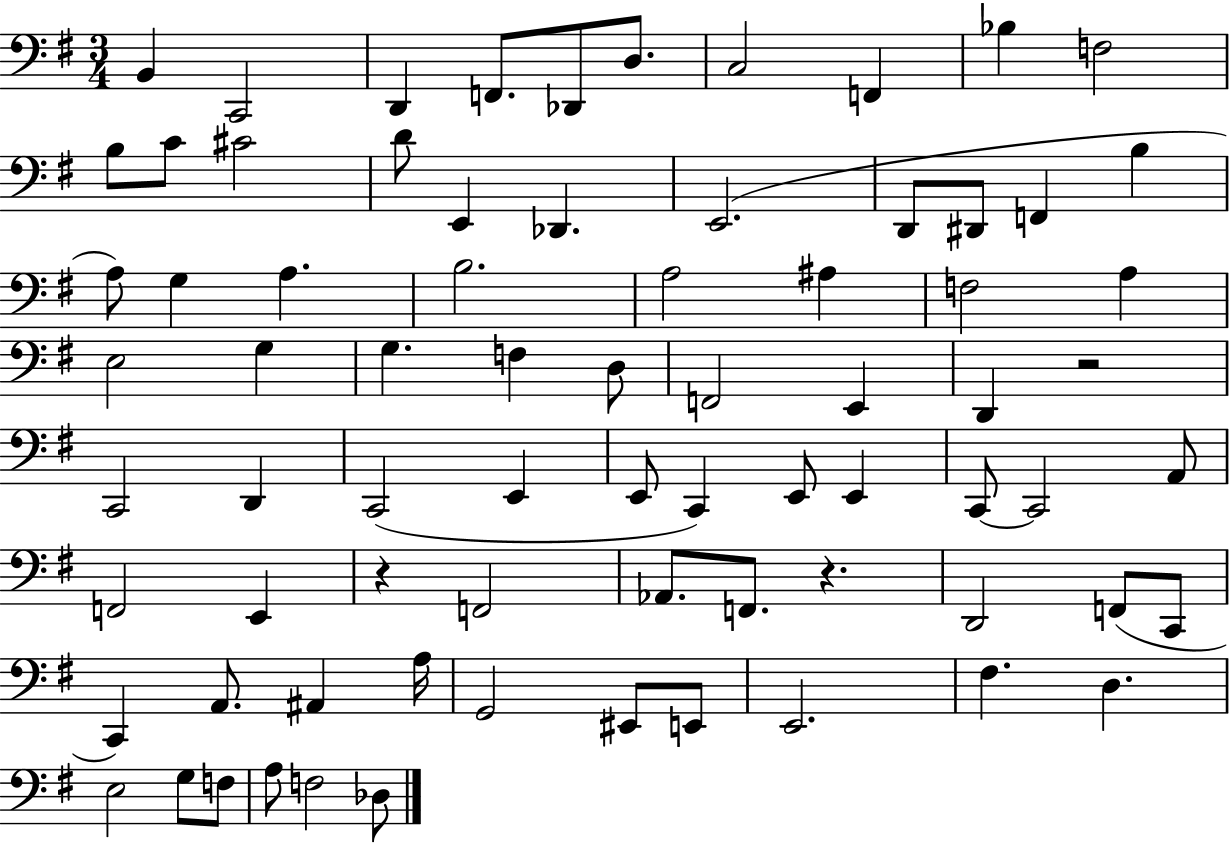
X:1
T:
M:3/4
L:1/8
K:G clef=bass
B,,2 C,,4 | D,,2 =F,,3/2 _D,, =D,3/2 | C,4 =F,,2 | _B,2 =F,4 |
B, C ^C4 | D E,,2 _D,,3 | (E,,6 | D,, ^D,, =F,,2 B,2 |
A,) G,2 A,3 | B,6 | A,4 ^A,2 | =F,4 A,2 |
E,4 G,2 | G,3 =F,2 D, | =F,,4 E,,2 | D,,2 z4 |
C,,4 D,,2 | (C,,4 E,,2 | E,, C,,2) E,, E,,2 | C,,- C,,4 A,, |
=F,,4 E,,2 | z2 =F,,4 | _A,,3/2 =F,,3/2 z3 | D,,4 (=F,, C,, |
C,,2) A,,3/2 ^A,,2 =A,/2 | G,,4 ^E,, =E,, | E,,6 | F,3 D,3 |
E,4 G, =F, | A, =F,4 _D, |]